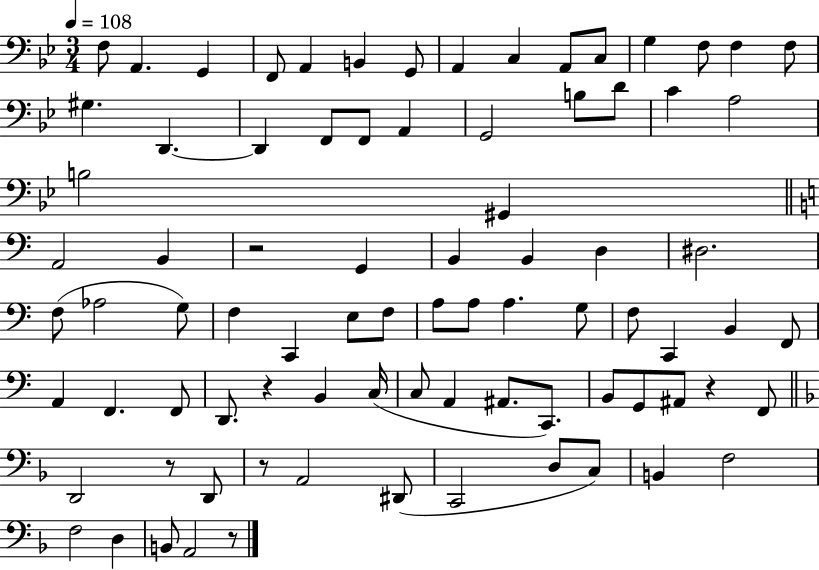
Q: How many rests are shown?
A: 6